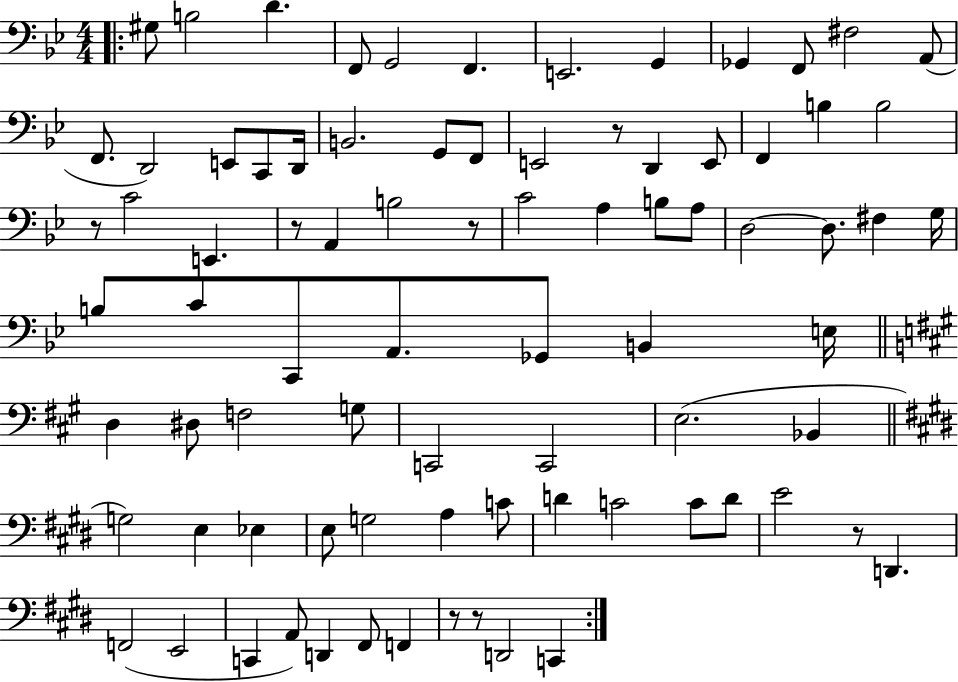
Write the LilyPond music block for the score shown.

{
  \clef bass
  \numericTimeSignature
  \time 4/4
  \key bes \major
  \repeat volta 2 { \bar ".|:" gis8 b2 d'4. | f,8 g,2 f,4. | e,2. g,4 | ges,4 f,8 fis2 a,8( | \break f,8. d,2) e,8 c,8 d,16 | b,2. g,8 f,8 | e,2 r8 d,4 e,8 | f,4 b4 b2 | \break r8 c'2 e,4. | r8 a,4 b2 r8 | c'2 a4 b8 a8 | d2~ d8. fis4 g16 | \break b8 c'8 c,8 a,8. ges,8 b,4 e16 | \bar "||" \break \key a \major d4 dis8 f2 g8 | c,2 c,2 | e2.( bes,4 | \bar "||" \break \key e \major g2) e4 ees4 | e8 g2 a4 c'8 | d'4 c'2 c'8 d'8 | e'2 r8 d,4. | \break f,2( e,2 | c,4 a,8) d,4 fis,8 f,4 | r8 r8 d,2 c,4 | }
}